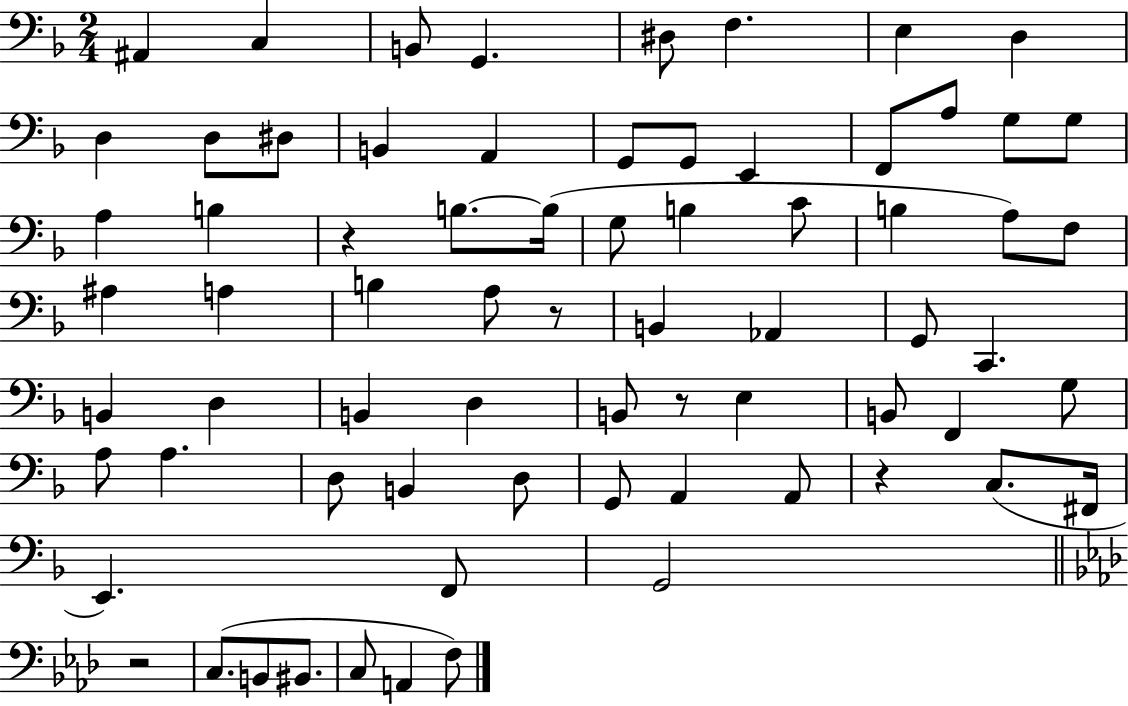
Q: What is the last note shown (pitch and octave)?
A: F3